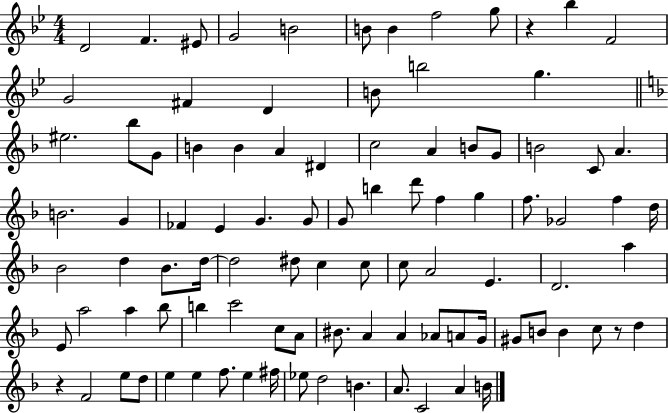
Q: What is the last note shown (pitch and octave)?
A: B4